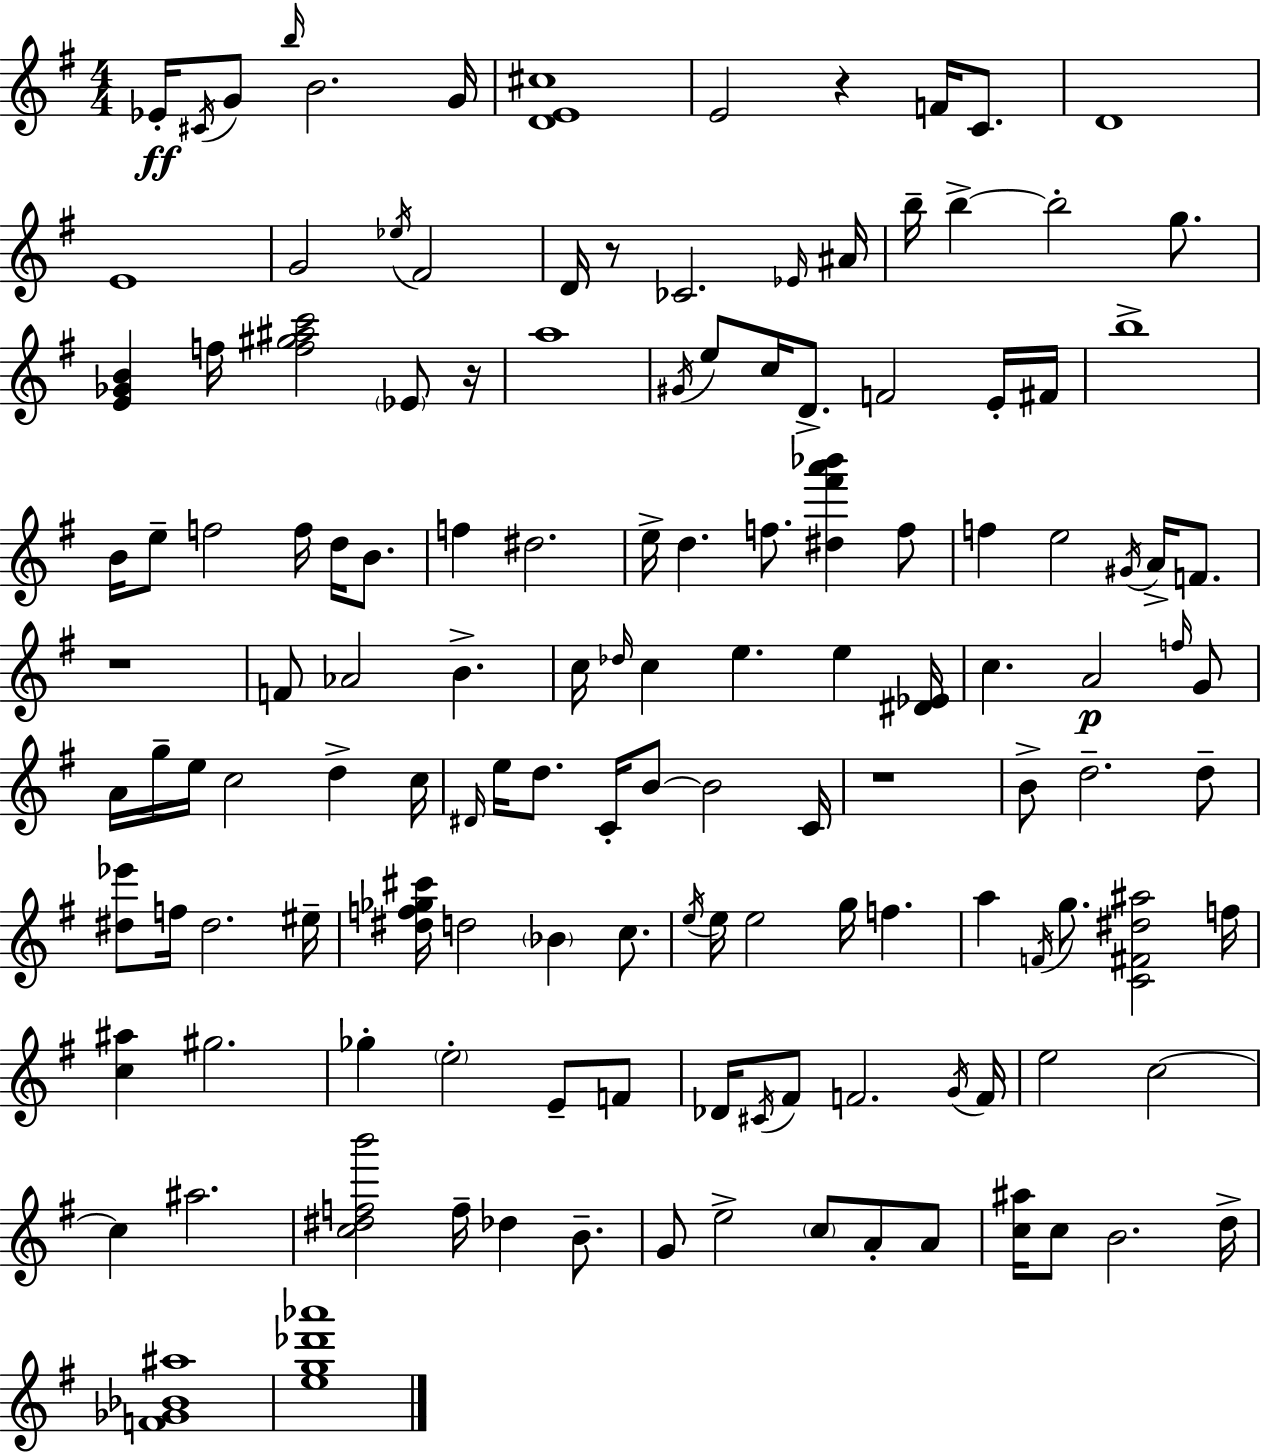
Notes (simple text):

Eb4/s {C#4/s} G4/e {B5/s} B4/h. G4/s [D4,E4,C#5]/w E4/h R/q F4/s C4/e. D4/w E4/w G4/h {Eb5/s} F#4/h D4/s R/e Cb4/h. {Eb4/s} A#4/s B5/s B5/q B5/h G5/e. [E4,Gb4,B4]/q F5/s [F5,G#5,A#5,C6]/h Eb4/e R/s A5/w {G#4/s} E5/e C5/s D4/e. F4/h E4/s F#4/s B5/w B4/s E5/e F5/h F5/s D5/s B4/e. F5/q D#5/h. E5/s D5/q. F5/e. [D#5,F#6,A6,Bb6]/q F5/e F5/q E5/h {G#4/s} A4/s F4/e. R/w F4/e Ab4/h B4/q. C5/s {Db5/s} C5/q E5/q. E5/q [D#4,Eb4]/s C5/q. A4/h {F5/s} G4/e A4/s G5/s E5/s C5/h D5/q C5/s {D#4/s} E5/s D5/e. C4/s B4/e B4/h C4/s R/w B4/e D5/h. D5/e [D#5,Eb6]/e F5/s D#5/h. E#5/s [D#5,F5,Gb5,C#6]/s D5/h Bb4/q C5/e. {E5/s} E5/s E5/h G5/s F5/q. A5/q {F4/s} G5/e. [C4,F#4,D#5,A#5]/h F5/s [C5,A#5]/q G#5/h. Gb5/q E5/h E4/e F4/e Db4/s {C#4/s} F#4/e F4/h. {G4/s} F4/s E5/h C5/h C5/q A#5/h. [C5,D#5,F5,B6]/h F5/s Db5/q B4/e. G4/e E5/h C5/e A4/e A4/e [C5,A#5]/s C5/e B4/h. D5/s [F4,Gb4,Bb4,A#5]/w [E5,G5,Db6,Ab6]/w